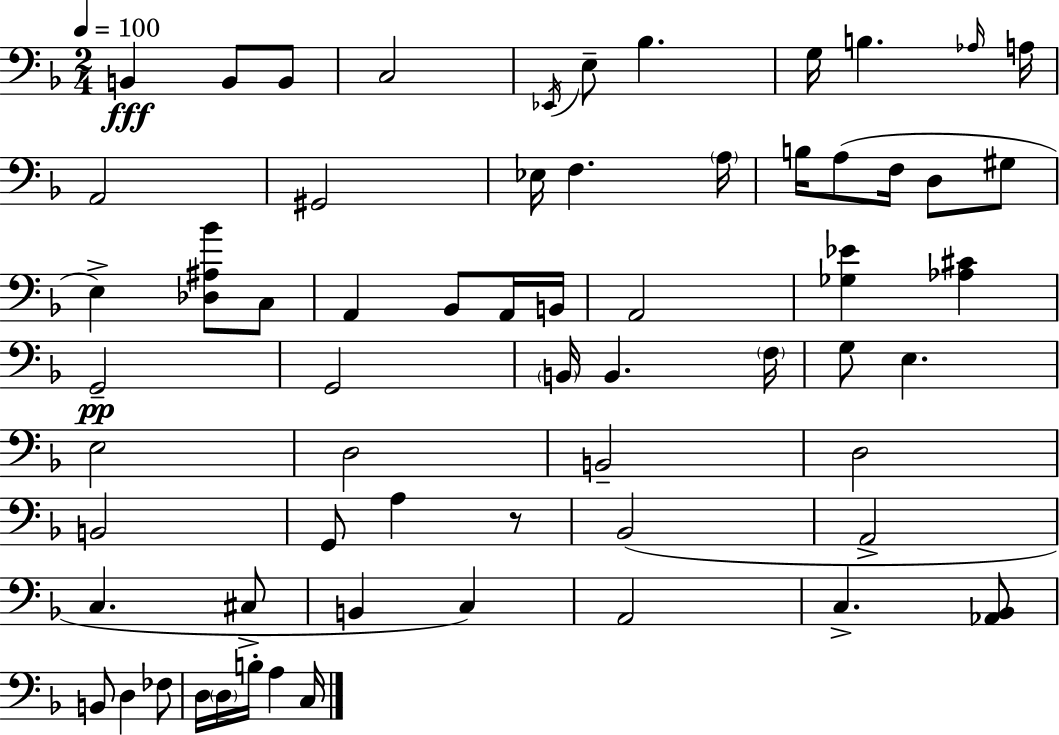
X:1
T:
M:2/4
L:1/8
Q:1/4=100
K:Dm clef=bass
!fff!=B,,2 =B,, =B,, | C,4 | {/_E,,/2} !tenuto!=E, B,3 | G,/2 =B,3 {_A,/2} =A,/2 |
A,,4 | ^G,,4 | _E,/2 F,3 A,/2 | =B,/2 (A, F,/2 D, ^G, |
!accent!E,2) [_D,^A,B] C, | A,,2 B,, A,,/2 =B,,/2 | A,,4 | [_G,_E]2 [_A,^C]2 |
!pp!!tenuto!G,,4 | G,,4 | =B,,/2 =B,,3 F,/2 | G, E,3 |
E,4 | D,4 | !tenuto!=B,,4 | D,4 |
=B,,4 | G,, A,2 z | (B,,4 | !accent!A,,4 |
C,3 !accent!^C, | =B,,2 C,2) | A,,4 | !accent!C,3 [_A,,B,,] |
=B,, D,2 _F, | D,/2 D,/2 .=B,/2 A,2 C,/2 |]